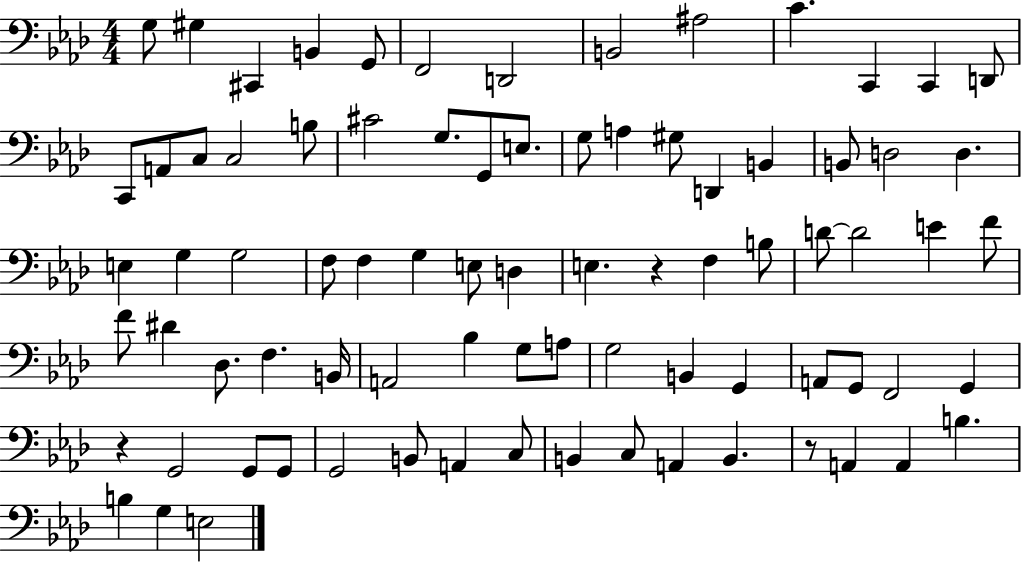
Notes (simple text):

G3/e G#3/q C#2/q B2/q G2/e F2/h D2/h B2/h A#3/h C4/q. C2/q C2/q D2/e C2/e A2/e C3/e C3/h B3/e C#4/h G3/e. G2/e E3/e. G3/e A3/q G#3/e D2/q B2/q B2/e D3/h D3/q. E3/q G3/q G3/h F3/e F3/q G3/q E3/e D3/q E3/q. R/q F3/q B3/e D4/e D4/h E4/q F4/e F4/e D#4/q Db3/e. F3/q. B2/s A2/h Bb3/q G3/e A3/e G3/h B2/q G2/q A2/e G2/e F2/h G2/q R/q G2/h G2/e G2/e G2/h B2/e A2/q C3/e B2/q C3/e A2/q B2/q. R/e A2/q A2/q B3/q. B3/q G3/q E3/h